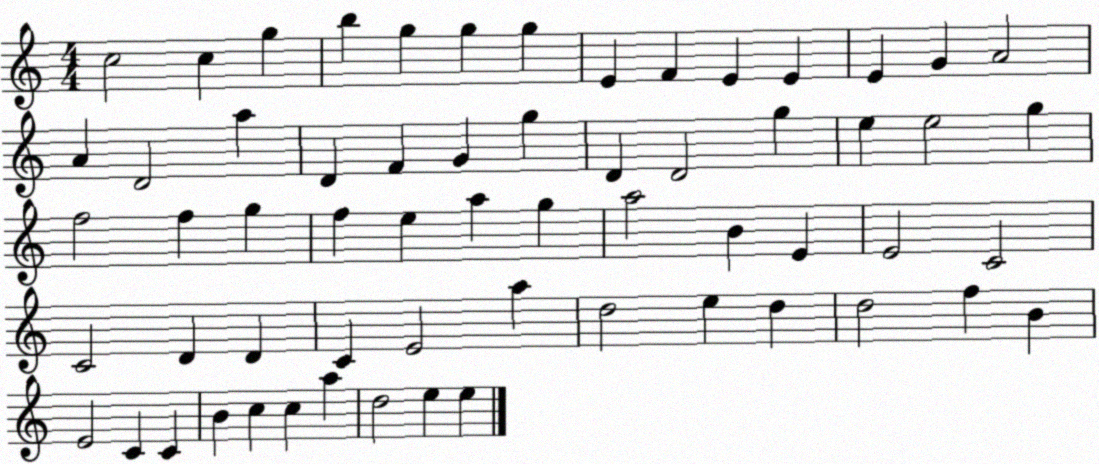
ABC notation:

X:1
T:
M:4/4
L:1/8
K:C
c4 c2 g2 | b2 g2 g2 g2 | E2 F2 E2 E2 | E2 G2 A4 |
A2 D4 a2 | D2 F2 G2 g2 | D2 D4 g2 | e2 e4 g2 |
f4 f2 g2 | f2 e2 a2 g2 | a4 B2 E2 | E4 C4 |
C4 D2 D2 | C2 E4 a2 | d4 e2 d2 | d4 f2 B2 |
E4 C2 C2 | B2 c2 c2 a2 | d4 e2 e2 |]